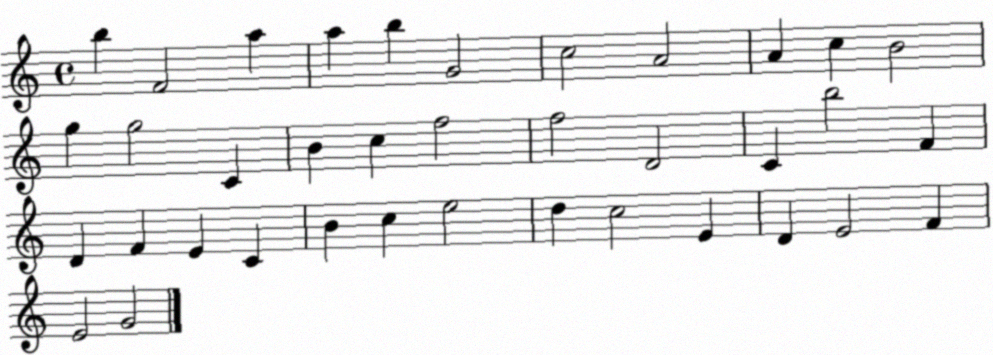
X:1
T:
M:C
L:1/8
K:C
b2 F4 a2 | a2 b2 G4 | c4 A4 | A2 c2 B4 |
g2 g4 C2 | B2 c2 f4 | f4 D4 | C2 b4 F2 |
D2 F2 E2 C2 | B2 c2 e4 | d2 c4 E2 | D2 E4 F2 |
E4 G4 |]